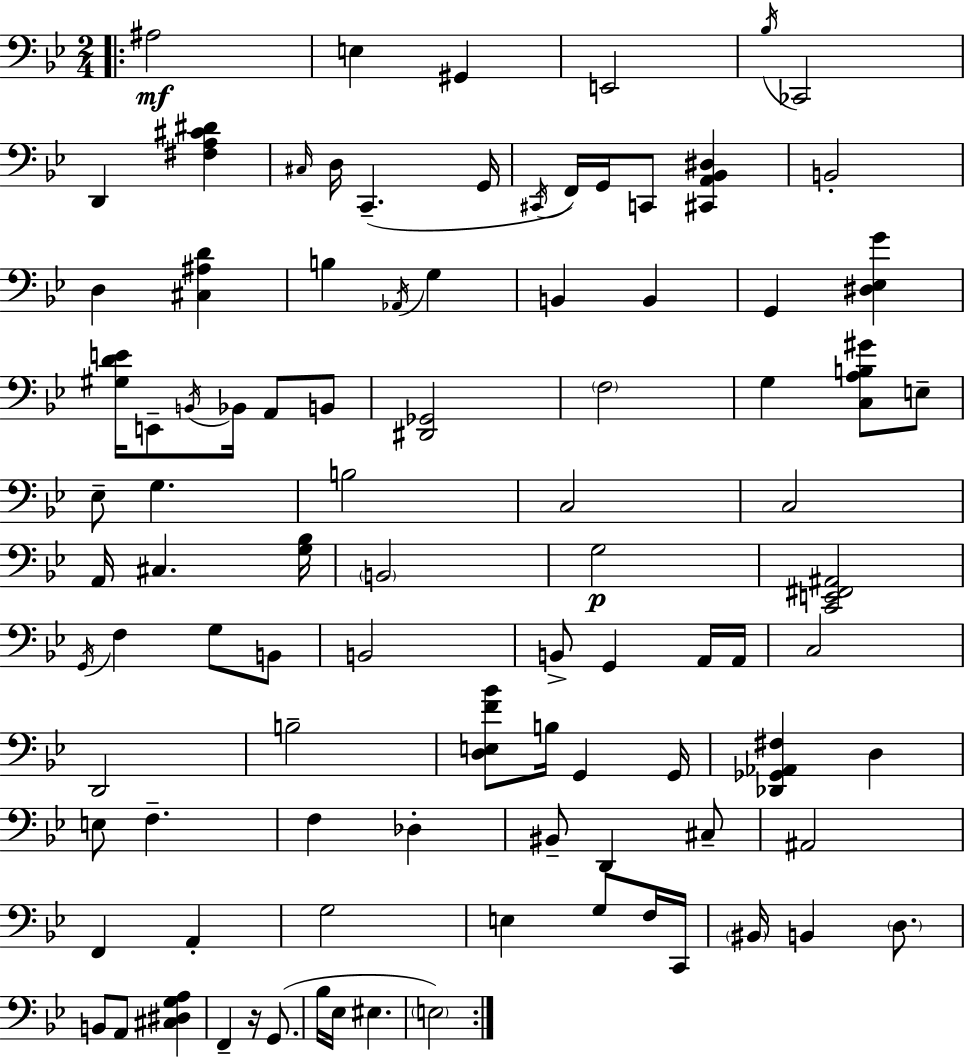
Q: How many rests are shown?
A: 1